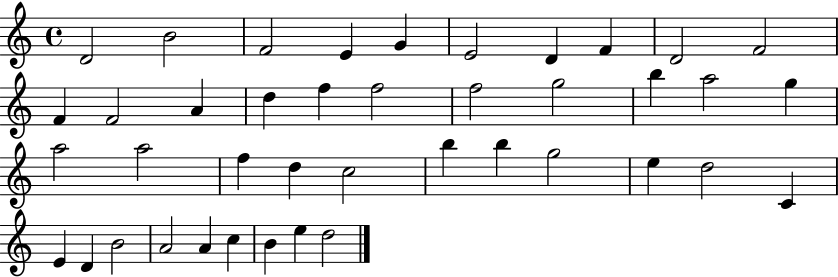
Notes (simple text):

D4/h B4/h F4/h E4/q G4/q E4/h D4/q F4/q D4/h F4/h F4/q F4/h A4/q D5/q F5/q F5/h F5/h G5/h B5/q A5/h G5/q A5/h A5/h F5/q D5/q C5/h B5/q B5/q G5/h E5/q D5/h C4/q E4/q D4/q B4/h A4/h A4/q C5/q B4/q E5/q D5/h